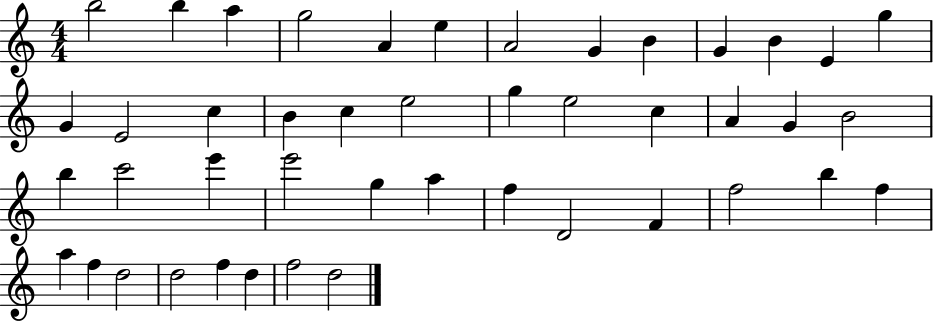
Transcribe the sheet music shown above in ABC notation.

X:1
T:
M:4/4
L:1/8
K:C
b4 b2 a2 | g4 A2 e2 | A4 G2 B2 | G2 B2 E2 g2 |
G2 E4 c2 | B2 c2 e4 | g2 e4 c2 | A2 G2 B4 |
b2 c'4 e'2 | e'4 g2 a2 | f2 D4 F2 | f4 b2 f2 |
a2 f2 d4 | d4 f2 d2 | f4 d4 |]